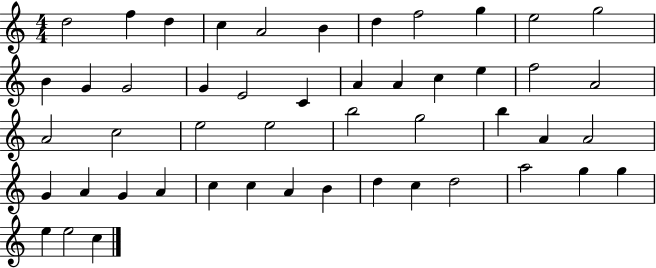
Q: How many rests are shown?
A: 0